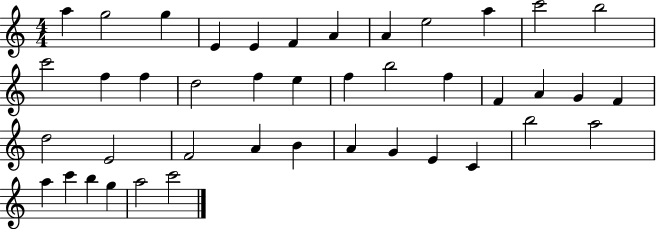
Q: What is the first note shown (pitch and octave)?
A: A5